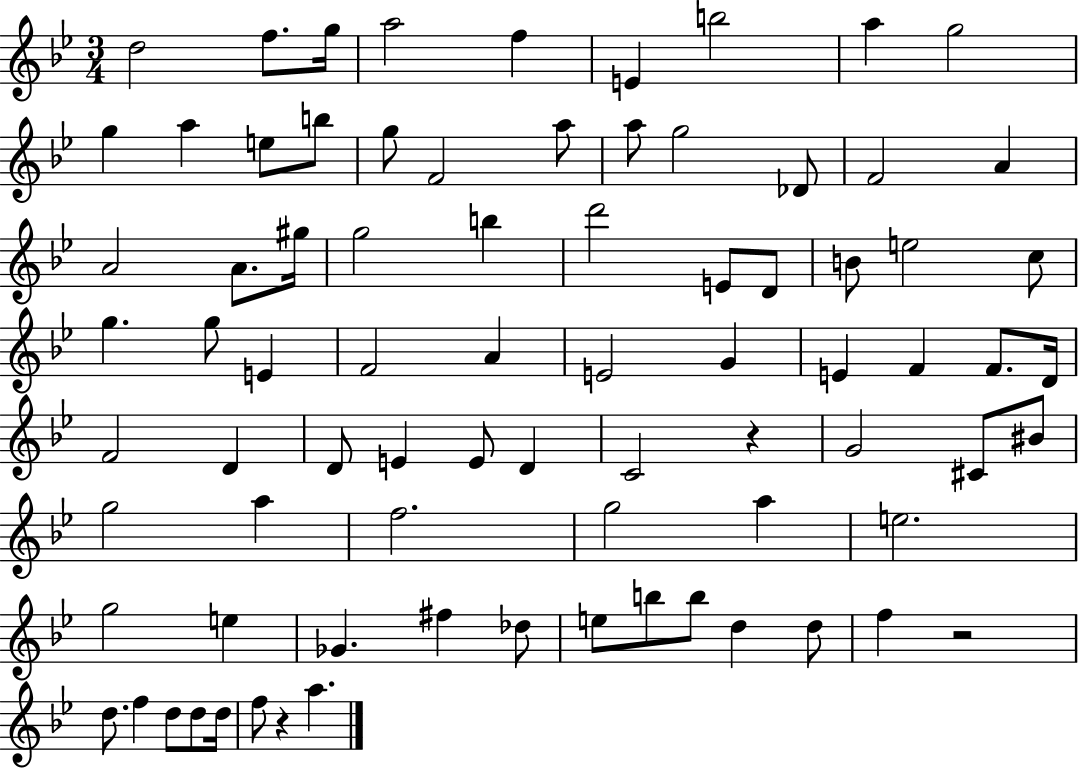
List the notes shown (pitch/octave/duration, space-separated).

D5/h F5/e. G5/s A5/h F5/q E4/q B5/h A5/q G5/h G5/q A5/q E5/e B5/e G5/e F4/h A5/e A5/e G5/h Db4/e F4/h A4/q A4/h A4/e. G#5/s G5/h B5/q D6/h E4/e D4/e B4/e E5/h C5/e G5/q. G5/e E4/q F4/h A4/q E4/h G4/q E4/q F4/q F4/e. D4/s F4/h D4/q D4/e E4/q E4/e D4/q C4/h R/q G4/h C#4/e B#4/e G5/h A5/q F5/h. G5/h A5/q E5/h. G5/h E5/q Gb4/q. F#5/q Db5/e E5/e B5/e B5/e D5/q D5/e F5/q R/h D5/e. F5/q D5/e D5/e D5/s F5/e R/q A5/q.